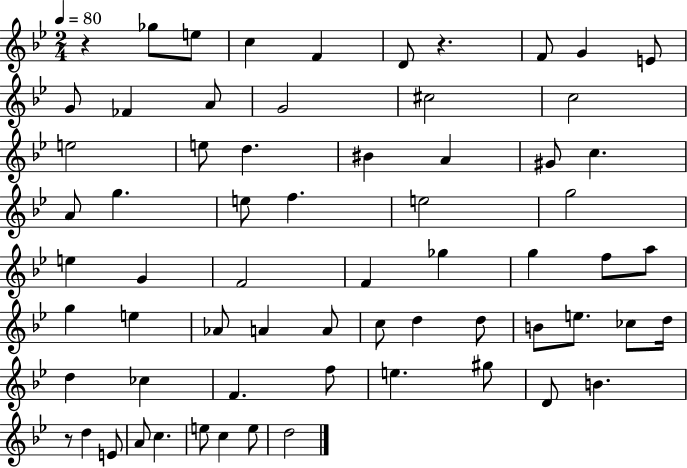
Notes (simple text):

R/q Gb5/e E5/e C5/q F4/q D4/e R/q. F4/e G4/q E4/e G4/e Fb4/q A4/e G4/h C#5/h C5/h E5/h E5/e D5/q. B#4/q A4/q G#4/e C5/q. A4/e G5/q. E5/e F5/q. E5/h G5/h E5/q G4/q F4/h F4/q Gb5/q G5/q F5/e A5/e G5/q E5/q Ab4/e A4/q A4/e C5/e D5/q D5/e B4/e E5/e. Cb5/e D5/s D5/q Cb5/q F4/q. F5/e E5/q. G#5/e D4/e B4/q. R/e D5/q E4/e A4/e C5/q. E5/e C5/q E5/e D5/h